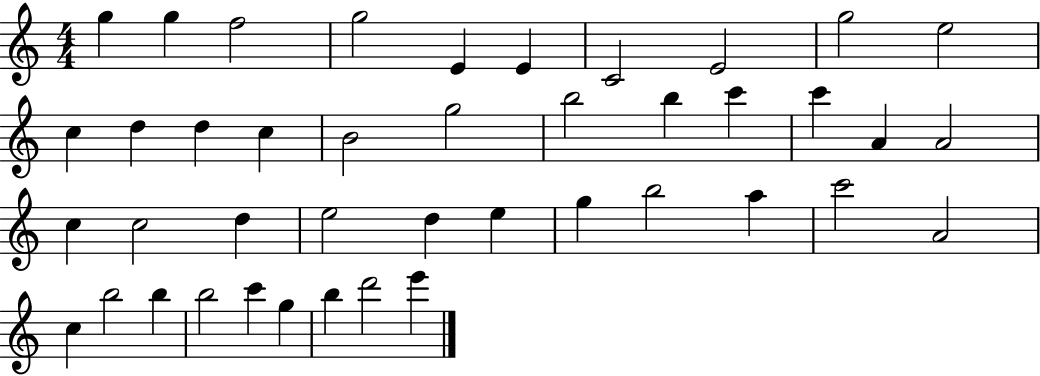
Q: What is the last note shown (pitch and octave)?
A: E6